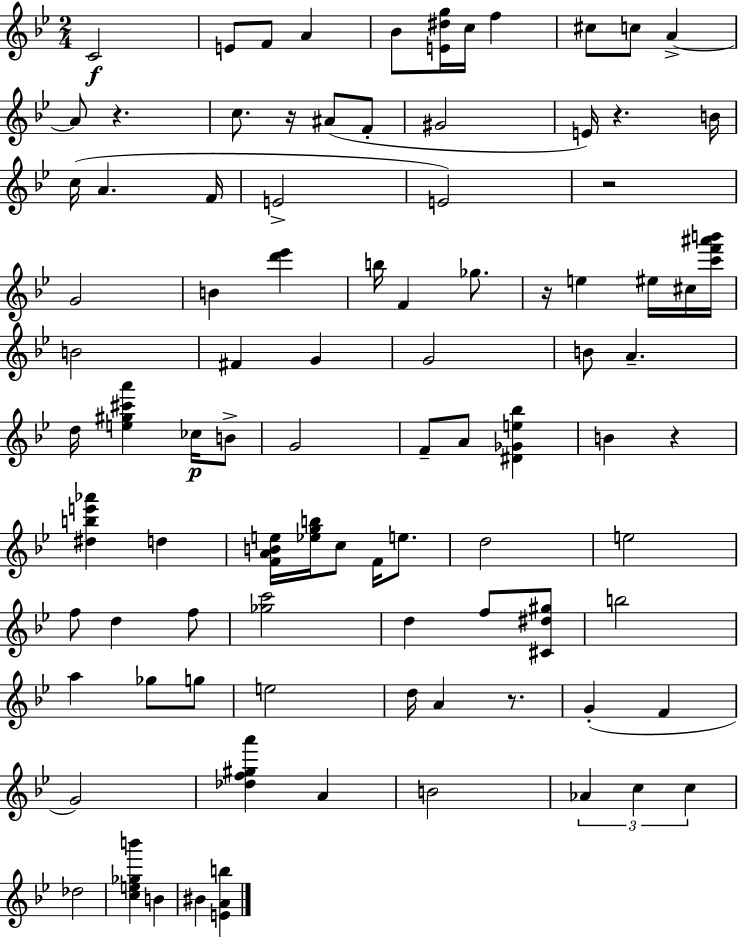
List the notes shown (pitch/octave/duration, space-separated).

C4/h E4/e F4/e A4/q Bb4/e [E4,D#5,G5]/s C5/s F5/q C#5/e C5/e A4/q A4/e R/q. C5/e. R/s A#4/e F4/e G#4/h E4/s R/q. B4/s C5/s A4/q. F4/s E4/h E4/h R/h G4/h B4/q [D6,Eb6]/q B5/s F4/q Gb5/e. R/s E5/q E#5/s C#5/s [C6,F6,A#6,B6]/s B4/h F#4/q G4/q G4/h B4/e A4/q. D5/s [E5,G#5,C#6,A6]/q Cb5/s B4/e G4/h F4/e A4/e [D#4,Gb4,E5,Bb5]/q B4/q R/q [D#5,B5,E6,Ab6]/q D5/q [F4,A4,B4,E5]/s [Eb5,G5,B5]/s C5/e F4/s E5/e. D5/h E5/h F5/e D5/q F5/e [Gb5,C6]/h D5/q F5/e [C#4,D#5,G#5]/e B5/h A5/q Gb5/e G5/e E5/h D5/s A4/q R/e. G4/q F4/q G4/h [Db5,F5,G#5,A6]/q A4/q B4/h 3(Ab4/q C5/q C5/q) Db5/h [C5,E5,Gb5,B6]/q B4/q B#4/q [E4,A4,B5]/q